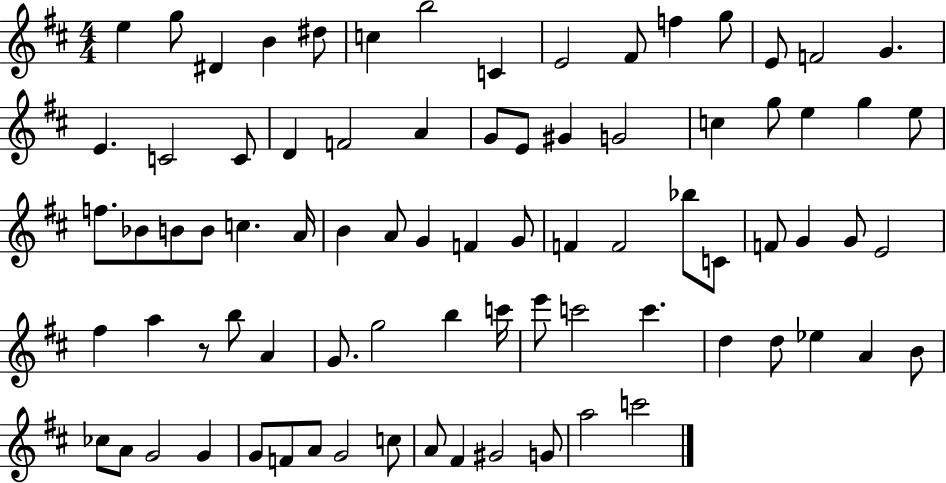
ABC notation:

X:1
T:
M:4/4
L:1/8
K:D
e2 g ^D2 B2 ^d | =c2 b4 =C2 | E4 F =f2 g | E =F4 G3 |
E3 =C4 =C | D2 =F4 A2 | G E ^G2 =G4 | =c2 g e2 g2 e |
=f3/2 _B =B =B =c3 A/2 | B2 A G2 =F2 G | =F2 =F4 _b =C | =F G2 G E4 |
f2 a2 z b A2 | G3/2 g4 b2 =c'/2 | e' =c'4 =c'3 | d2 d _e2 A2 B |
_c A G4 G2 | G =F A G4 =c | A F2 ^G4 =G | a4 =c'4 |]